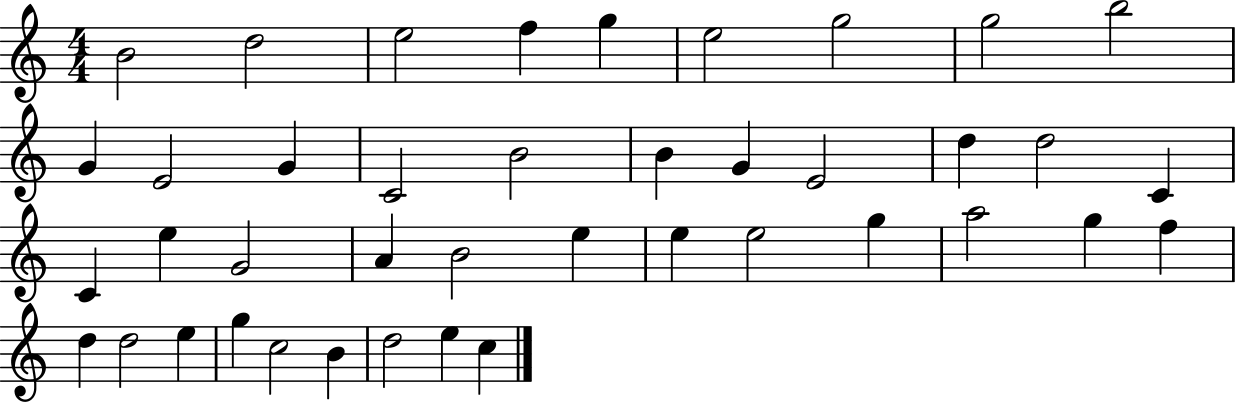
B4/h D5/h E5/h F5/q G5/q E5/h G5/h G5/h B5/h G4/q E4/h G4/q C4/h B4/h B4/q G4/q E4/h D5/q D5/h C4/q C4/q E5/q G4/h A4/q B4/h E5/q E5/q E5/h G5/q A5/h G5/q F5/q D5/q D5/h E5/q G5/q C5/h B4/q D5/h E5/q C5/q